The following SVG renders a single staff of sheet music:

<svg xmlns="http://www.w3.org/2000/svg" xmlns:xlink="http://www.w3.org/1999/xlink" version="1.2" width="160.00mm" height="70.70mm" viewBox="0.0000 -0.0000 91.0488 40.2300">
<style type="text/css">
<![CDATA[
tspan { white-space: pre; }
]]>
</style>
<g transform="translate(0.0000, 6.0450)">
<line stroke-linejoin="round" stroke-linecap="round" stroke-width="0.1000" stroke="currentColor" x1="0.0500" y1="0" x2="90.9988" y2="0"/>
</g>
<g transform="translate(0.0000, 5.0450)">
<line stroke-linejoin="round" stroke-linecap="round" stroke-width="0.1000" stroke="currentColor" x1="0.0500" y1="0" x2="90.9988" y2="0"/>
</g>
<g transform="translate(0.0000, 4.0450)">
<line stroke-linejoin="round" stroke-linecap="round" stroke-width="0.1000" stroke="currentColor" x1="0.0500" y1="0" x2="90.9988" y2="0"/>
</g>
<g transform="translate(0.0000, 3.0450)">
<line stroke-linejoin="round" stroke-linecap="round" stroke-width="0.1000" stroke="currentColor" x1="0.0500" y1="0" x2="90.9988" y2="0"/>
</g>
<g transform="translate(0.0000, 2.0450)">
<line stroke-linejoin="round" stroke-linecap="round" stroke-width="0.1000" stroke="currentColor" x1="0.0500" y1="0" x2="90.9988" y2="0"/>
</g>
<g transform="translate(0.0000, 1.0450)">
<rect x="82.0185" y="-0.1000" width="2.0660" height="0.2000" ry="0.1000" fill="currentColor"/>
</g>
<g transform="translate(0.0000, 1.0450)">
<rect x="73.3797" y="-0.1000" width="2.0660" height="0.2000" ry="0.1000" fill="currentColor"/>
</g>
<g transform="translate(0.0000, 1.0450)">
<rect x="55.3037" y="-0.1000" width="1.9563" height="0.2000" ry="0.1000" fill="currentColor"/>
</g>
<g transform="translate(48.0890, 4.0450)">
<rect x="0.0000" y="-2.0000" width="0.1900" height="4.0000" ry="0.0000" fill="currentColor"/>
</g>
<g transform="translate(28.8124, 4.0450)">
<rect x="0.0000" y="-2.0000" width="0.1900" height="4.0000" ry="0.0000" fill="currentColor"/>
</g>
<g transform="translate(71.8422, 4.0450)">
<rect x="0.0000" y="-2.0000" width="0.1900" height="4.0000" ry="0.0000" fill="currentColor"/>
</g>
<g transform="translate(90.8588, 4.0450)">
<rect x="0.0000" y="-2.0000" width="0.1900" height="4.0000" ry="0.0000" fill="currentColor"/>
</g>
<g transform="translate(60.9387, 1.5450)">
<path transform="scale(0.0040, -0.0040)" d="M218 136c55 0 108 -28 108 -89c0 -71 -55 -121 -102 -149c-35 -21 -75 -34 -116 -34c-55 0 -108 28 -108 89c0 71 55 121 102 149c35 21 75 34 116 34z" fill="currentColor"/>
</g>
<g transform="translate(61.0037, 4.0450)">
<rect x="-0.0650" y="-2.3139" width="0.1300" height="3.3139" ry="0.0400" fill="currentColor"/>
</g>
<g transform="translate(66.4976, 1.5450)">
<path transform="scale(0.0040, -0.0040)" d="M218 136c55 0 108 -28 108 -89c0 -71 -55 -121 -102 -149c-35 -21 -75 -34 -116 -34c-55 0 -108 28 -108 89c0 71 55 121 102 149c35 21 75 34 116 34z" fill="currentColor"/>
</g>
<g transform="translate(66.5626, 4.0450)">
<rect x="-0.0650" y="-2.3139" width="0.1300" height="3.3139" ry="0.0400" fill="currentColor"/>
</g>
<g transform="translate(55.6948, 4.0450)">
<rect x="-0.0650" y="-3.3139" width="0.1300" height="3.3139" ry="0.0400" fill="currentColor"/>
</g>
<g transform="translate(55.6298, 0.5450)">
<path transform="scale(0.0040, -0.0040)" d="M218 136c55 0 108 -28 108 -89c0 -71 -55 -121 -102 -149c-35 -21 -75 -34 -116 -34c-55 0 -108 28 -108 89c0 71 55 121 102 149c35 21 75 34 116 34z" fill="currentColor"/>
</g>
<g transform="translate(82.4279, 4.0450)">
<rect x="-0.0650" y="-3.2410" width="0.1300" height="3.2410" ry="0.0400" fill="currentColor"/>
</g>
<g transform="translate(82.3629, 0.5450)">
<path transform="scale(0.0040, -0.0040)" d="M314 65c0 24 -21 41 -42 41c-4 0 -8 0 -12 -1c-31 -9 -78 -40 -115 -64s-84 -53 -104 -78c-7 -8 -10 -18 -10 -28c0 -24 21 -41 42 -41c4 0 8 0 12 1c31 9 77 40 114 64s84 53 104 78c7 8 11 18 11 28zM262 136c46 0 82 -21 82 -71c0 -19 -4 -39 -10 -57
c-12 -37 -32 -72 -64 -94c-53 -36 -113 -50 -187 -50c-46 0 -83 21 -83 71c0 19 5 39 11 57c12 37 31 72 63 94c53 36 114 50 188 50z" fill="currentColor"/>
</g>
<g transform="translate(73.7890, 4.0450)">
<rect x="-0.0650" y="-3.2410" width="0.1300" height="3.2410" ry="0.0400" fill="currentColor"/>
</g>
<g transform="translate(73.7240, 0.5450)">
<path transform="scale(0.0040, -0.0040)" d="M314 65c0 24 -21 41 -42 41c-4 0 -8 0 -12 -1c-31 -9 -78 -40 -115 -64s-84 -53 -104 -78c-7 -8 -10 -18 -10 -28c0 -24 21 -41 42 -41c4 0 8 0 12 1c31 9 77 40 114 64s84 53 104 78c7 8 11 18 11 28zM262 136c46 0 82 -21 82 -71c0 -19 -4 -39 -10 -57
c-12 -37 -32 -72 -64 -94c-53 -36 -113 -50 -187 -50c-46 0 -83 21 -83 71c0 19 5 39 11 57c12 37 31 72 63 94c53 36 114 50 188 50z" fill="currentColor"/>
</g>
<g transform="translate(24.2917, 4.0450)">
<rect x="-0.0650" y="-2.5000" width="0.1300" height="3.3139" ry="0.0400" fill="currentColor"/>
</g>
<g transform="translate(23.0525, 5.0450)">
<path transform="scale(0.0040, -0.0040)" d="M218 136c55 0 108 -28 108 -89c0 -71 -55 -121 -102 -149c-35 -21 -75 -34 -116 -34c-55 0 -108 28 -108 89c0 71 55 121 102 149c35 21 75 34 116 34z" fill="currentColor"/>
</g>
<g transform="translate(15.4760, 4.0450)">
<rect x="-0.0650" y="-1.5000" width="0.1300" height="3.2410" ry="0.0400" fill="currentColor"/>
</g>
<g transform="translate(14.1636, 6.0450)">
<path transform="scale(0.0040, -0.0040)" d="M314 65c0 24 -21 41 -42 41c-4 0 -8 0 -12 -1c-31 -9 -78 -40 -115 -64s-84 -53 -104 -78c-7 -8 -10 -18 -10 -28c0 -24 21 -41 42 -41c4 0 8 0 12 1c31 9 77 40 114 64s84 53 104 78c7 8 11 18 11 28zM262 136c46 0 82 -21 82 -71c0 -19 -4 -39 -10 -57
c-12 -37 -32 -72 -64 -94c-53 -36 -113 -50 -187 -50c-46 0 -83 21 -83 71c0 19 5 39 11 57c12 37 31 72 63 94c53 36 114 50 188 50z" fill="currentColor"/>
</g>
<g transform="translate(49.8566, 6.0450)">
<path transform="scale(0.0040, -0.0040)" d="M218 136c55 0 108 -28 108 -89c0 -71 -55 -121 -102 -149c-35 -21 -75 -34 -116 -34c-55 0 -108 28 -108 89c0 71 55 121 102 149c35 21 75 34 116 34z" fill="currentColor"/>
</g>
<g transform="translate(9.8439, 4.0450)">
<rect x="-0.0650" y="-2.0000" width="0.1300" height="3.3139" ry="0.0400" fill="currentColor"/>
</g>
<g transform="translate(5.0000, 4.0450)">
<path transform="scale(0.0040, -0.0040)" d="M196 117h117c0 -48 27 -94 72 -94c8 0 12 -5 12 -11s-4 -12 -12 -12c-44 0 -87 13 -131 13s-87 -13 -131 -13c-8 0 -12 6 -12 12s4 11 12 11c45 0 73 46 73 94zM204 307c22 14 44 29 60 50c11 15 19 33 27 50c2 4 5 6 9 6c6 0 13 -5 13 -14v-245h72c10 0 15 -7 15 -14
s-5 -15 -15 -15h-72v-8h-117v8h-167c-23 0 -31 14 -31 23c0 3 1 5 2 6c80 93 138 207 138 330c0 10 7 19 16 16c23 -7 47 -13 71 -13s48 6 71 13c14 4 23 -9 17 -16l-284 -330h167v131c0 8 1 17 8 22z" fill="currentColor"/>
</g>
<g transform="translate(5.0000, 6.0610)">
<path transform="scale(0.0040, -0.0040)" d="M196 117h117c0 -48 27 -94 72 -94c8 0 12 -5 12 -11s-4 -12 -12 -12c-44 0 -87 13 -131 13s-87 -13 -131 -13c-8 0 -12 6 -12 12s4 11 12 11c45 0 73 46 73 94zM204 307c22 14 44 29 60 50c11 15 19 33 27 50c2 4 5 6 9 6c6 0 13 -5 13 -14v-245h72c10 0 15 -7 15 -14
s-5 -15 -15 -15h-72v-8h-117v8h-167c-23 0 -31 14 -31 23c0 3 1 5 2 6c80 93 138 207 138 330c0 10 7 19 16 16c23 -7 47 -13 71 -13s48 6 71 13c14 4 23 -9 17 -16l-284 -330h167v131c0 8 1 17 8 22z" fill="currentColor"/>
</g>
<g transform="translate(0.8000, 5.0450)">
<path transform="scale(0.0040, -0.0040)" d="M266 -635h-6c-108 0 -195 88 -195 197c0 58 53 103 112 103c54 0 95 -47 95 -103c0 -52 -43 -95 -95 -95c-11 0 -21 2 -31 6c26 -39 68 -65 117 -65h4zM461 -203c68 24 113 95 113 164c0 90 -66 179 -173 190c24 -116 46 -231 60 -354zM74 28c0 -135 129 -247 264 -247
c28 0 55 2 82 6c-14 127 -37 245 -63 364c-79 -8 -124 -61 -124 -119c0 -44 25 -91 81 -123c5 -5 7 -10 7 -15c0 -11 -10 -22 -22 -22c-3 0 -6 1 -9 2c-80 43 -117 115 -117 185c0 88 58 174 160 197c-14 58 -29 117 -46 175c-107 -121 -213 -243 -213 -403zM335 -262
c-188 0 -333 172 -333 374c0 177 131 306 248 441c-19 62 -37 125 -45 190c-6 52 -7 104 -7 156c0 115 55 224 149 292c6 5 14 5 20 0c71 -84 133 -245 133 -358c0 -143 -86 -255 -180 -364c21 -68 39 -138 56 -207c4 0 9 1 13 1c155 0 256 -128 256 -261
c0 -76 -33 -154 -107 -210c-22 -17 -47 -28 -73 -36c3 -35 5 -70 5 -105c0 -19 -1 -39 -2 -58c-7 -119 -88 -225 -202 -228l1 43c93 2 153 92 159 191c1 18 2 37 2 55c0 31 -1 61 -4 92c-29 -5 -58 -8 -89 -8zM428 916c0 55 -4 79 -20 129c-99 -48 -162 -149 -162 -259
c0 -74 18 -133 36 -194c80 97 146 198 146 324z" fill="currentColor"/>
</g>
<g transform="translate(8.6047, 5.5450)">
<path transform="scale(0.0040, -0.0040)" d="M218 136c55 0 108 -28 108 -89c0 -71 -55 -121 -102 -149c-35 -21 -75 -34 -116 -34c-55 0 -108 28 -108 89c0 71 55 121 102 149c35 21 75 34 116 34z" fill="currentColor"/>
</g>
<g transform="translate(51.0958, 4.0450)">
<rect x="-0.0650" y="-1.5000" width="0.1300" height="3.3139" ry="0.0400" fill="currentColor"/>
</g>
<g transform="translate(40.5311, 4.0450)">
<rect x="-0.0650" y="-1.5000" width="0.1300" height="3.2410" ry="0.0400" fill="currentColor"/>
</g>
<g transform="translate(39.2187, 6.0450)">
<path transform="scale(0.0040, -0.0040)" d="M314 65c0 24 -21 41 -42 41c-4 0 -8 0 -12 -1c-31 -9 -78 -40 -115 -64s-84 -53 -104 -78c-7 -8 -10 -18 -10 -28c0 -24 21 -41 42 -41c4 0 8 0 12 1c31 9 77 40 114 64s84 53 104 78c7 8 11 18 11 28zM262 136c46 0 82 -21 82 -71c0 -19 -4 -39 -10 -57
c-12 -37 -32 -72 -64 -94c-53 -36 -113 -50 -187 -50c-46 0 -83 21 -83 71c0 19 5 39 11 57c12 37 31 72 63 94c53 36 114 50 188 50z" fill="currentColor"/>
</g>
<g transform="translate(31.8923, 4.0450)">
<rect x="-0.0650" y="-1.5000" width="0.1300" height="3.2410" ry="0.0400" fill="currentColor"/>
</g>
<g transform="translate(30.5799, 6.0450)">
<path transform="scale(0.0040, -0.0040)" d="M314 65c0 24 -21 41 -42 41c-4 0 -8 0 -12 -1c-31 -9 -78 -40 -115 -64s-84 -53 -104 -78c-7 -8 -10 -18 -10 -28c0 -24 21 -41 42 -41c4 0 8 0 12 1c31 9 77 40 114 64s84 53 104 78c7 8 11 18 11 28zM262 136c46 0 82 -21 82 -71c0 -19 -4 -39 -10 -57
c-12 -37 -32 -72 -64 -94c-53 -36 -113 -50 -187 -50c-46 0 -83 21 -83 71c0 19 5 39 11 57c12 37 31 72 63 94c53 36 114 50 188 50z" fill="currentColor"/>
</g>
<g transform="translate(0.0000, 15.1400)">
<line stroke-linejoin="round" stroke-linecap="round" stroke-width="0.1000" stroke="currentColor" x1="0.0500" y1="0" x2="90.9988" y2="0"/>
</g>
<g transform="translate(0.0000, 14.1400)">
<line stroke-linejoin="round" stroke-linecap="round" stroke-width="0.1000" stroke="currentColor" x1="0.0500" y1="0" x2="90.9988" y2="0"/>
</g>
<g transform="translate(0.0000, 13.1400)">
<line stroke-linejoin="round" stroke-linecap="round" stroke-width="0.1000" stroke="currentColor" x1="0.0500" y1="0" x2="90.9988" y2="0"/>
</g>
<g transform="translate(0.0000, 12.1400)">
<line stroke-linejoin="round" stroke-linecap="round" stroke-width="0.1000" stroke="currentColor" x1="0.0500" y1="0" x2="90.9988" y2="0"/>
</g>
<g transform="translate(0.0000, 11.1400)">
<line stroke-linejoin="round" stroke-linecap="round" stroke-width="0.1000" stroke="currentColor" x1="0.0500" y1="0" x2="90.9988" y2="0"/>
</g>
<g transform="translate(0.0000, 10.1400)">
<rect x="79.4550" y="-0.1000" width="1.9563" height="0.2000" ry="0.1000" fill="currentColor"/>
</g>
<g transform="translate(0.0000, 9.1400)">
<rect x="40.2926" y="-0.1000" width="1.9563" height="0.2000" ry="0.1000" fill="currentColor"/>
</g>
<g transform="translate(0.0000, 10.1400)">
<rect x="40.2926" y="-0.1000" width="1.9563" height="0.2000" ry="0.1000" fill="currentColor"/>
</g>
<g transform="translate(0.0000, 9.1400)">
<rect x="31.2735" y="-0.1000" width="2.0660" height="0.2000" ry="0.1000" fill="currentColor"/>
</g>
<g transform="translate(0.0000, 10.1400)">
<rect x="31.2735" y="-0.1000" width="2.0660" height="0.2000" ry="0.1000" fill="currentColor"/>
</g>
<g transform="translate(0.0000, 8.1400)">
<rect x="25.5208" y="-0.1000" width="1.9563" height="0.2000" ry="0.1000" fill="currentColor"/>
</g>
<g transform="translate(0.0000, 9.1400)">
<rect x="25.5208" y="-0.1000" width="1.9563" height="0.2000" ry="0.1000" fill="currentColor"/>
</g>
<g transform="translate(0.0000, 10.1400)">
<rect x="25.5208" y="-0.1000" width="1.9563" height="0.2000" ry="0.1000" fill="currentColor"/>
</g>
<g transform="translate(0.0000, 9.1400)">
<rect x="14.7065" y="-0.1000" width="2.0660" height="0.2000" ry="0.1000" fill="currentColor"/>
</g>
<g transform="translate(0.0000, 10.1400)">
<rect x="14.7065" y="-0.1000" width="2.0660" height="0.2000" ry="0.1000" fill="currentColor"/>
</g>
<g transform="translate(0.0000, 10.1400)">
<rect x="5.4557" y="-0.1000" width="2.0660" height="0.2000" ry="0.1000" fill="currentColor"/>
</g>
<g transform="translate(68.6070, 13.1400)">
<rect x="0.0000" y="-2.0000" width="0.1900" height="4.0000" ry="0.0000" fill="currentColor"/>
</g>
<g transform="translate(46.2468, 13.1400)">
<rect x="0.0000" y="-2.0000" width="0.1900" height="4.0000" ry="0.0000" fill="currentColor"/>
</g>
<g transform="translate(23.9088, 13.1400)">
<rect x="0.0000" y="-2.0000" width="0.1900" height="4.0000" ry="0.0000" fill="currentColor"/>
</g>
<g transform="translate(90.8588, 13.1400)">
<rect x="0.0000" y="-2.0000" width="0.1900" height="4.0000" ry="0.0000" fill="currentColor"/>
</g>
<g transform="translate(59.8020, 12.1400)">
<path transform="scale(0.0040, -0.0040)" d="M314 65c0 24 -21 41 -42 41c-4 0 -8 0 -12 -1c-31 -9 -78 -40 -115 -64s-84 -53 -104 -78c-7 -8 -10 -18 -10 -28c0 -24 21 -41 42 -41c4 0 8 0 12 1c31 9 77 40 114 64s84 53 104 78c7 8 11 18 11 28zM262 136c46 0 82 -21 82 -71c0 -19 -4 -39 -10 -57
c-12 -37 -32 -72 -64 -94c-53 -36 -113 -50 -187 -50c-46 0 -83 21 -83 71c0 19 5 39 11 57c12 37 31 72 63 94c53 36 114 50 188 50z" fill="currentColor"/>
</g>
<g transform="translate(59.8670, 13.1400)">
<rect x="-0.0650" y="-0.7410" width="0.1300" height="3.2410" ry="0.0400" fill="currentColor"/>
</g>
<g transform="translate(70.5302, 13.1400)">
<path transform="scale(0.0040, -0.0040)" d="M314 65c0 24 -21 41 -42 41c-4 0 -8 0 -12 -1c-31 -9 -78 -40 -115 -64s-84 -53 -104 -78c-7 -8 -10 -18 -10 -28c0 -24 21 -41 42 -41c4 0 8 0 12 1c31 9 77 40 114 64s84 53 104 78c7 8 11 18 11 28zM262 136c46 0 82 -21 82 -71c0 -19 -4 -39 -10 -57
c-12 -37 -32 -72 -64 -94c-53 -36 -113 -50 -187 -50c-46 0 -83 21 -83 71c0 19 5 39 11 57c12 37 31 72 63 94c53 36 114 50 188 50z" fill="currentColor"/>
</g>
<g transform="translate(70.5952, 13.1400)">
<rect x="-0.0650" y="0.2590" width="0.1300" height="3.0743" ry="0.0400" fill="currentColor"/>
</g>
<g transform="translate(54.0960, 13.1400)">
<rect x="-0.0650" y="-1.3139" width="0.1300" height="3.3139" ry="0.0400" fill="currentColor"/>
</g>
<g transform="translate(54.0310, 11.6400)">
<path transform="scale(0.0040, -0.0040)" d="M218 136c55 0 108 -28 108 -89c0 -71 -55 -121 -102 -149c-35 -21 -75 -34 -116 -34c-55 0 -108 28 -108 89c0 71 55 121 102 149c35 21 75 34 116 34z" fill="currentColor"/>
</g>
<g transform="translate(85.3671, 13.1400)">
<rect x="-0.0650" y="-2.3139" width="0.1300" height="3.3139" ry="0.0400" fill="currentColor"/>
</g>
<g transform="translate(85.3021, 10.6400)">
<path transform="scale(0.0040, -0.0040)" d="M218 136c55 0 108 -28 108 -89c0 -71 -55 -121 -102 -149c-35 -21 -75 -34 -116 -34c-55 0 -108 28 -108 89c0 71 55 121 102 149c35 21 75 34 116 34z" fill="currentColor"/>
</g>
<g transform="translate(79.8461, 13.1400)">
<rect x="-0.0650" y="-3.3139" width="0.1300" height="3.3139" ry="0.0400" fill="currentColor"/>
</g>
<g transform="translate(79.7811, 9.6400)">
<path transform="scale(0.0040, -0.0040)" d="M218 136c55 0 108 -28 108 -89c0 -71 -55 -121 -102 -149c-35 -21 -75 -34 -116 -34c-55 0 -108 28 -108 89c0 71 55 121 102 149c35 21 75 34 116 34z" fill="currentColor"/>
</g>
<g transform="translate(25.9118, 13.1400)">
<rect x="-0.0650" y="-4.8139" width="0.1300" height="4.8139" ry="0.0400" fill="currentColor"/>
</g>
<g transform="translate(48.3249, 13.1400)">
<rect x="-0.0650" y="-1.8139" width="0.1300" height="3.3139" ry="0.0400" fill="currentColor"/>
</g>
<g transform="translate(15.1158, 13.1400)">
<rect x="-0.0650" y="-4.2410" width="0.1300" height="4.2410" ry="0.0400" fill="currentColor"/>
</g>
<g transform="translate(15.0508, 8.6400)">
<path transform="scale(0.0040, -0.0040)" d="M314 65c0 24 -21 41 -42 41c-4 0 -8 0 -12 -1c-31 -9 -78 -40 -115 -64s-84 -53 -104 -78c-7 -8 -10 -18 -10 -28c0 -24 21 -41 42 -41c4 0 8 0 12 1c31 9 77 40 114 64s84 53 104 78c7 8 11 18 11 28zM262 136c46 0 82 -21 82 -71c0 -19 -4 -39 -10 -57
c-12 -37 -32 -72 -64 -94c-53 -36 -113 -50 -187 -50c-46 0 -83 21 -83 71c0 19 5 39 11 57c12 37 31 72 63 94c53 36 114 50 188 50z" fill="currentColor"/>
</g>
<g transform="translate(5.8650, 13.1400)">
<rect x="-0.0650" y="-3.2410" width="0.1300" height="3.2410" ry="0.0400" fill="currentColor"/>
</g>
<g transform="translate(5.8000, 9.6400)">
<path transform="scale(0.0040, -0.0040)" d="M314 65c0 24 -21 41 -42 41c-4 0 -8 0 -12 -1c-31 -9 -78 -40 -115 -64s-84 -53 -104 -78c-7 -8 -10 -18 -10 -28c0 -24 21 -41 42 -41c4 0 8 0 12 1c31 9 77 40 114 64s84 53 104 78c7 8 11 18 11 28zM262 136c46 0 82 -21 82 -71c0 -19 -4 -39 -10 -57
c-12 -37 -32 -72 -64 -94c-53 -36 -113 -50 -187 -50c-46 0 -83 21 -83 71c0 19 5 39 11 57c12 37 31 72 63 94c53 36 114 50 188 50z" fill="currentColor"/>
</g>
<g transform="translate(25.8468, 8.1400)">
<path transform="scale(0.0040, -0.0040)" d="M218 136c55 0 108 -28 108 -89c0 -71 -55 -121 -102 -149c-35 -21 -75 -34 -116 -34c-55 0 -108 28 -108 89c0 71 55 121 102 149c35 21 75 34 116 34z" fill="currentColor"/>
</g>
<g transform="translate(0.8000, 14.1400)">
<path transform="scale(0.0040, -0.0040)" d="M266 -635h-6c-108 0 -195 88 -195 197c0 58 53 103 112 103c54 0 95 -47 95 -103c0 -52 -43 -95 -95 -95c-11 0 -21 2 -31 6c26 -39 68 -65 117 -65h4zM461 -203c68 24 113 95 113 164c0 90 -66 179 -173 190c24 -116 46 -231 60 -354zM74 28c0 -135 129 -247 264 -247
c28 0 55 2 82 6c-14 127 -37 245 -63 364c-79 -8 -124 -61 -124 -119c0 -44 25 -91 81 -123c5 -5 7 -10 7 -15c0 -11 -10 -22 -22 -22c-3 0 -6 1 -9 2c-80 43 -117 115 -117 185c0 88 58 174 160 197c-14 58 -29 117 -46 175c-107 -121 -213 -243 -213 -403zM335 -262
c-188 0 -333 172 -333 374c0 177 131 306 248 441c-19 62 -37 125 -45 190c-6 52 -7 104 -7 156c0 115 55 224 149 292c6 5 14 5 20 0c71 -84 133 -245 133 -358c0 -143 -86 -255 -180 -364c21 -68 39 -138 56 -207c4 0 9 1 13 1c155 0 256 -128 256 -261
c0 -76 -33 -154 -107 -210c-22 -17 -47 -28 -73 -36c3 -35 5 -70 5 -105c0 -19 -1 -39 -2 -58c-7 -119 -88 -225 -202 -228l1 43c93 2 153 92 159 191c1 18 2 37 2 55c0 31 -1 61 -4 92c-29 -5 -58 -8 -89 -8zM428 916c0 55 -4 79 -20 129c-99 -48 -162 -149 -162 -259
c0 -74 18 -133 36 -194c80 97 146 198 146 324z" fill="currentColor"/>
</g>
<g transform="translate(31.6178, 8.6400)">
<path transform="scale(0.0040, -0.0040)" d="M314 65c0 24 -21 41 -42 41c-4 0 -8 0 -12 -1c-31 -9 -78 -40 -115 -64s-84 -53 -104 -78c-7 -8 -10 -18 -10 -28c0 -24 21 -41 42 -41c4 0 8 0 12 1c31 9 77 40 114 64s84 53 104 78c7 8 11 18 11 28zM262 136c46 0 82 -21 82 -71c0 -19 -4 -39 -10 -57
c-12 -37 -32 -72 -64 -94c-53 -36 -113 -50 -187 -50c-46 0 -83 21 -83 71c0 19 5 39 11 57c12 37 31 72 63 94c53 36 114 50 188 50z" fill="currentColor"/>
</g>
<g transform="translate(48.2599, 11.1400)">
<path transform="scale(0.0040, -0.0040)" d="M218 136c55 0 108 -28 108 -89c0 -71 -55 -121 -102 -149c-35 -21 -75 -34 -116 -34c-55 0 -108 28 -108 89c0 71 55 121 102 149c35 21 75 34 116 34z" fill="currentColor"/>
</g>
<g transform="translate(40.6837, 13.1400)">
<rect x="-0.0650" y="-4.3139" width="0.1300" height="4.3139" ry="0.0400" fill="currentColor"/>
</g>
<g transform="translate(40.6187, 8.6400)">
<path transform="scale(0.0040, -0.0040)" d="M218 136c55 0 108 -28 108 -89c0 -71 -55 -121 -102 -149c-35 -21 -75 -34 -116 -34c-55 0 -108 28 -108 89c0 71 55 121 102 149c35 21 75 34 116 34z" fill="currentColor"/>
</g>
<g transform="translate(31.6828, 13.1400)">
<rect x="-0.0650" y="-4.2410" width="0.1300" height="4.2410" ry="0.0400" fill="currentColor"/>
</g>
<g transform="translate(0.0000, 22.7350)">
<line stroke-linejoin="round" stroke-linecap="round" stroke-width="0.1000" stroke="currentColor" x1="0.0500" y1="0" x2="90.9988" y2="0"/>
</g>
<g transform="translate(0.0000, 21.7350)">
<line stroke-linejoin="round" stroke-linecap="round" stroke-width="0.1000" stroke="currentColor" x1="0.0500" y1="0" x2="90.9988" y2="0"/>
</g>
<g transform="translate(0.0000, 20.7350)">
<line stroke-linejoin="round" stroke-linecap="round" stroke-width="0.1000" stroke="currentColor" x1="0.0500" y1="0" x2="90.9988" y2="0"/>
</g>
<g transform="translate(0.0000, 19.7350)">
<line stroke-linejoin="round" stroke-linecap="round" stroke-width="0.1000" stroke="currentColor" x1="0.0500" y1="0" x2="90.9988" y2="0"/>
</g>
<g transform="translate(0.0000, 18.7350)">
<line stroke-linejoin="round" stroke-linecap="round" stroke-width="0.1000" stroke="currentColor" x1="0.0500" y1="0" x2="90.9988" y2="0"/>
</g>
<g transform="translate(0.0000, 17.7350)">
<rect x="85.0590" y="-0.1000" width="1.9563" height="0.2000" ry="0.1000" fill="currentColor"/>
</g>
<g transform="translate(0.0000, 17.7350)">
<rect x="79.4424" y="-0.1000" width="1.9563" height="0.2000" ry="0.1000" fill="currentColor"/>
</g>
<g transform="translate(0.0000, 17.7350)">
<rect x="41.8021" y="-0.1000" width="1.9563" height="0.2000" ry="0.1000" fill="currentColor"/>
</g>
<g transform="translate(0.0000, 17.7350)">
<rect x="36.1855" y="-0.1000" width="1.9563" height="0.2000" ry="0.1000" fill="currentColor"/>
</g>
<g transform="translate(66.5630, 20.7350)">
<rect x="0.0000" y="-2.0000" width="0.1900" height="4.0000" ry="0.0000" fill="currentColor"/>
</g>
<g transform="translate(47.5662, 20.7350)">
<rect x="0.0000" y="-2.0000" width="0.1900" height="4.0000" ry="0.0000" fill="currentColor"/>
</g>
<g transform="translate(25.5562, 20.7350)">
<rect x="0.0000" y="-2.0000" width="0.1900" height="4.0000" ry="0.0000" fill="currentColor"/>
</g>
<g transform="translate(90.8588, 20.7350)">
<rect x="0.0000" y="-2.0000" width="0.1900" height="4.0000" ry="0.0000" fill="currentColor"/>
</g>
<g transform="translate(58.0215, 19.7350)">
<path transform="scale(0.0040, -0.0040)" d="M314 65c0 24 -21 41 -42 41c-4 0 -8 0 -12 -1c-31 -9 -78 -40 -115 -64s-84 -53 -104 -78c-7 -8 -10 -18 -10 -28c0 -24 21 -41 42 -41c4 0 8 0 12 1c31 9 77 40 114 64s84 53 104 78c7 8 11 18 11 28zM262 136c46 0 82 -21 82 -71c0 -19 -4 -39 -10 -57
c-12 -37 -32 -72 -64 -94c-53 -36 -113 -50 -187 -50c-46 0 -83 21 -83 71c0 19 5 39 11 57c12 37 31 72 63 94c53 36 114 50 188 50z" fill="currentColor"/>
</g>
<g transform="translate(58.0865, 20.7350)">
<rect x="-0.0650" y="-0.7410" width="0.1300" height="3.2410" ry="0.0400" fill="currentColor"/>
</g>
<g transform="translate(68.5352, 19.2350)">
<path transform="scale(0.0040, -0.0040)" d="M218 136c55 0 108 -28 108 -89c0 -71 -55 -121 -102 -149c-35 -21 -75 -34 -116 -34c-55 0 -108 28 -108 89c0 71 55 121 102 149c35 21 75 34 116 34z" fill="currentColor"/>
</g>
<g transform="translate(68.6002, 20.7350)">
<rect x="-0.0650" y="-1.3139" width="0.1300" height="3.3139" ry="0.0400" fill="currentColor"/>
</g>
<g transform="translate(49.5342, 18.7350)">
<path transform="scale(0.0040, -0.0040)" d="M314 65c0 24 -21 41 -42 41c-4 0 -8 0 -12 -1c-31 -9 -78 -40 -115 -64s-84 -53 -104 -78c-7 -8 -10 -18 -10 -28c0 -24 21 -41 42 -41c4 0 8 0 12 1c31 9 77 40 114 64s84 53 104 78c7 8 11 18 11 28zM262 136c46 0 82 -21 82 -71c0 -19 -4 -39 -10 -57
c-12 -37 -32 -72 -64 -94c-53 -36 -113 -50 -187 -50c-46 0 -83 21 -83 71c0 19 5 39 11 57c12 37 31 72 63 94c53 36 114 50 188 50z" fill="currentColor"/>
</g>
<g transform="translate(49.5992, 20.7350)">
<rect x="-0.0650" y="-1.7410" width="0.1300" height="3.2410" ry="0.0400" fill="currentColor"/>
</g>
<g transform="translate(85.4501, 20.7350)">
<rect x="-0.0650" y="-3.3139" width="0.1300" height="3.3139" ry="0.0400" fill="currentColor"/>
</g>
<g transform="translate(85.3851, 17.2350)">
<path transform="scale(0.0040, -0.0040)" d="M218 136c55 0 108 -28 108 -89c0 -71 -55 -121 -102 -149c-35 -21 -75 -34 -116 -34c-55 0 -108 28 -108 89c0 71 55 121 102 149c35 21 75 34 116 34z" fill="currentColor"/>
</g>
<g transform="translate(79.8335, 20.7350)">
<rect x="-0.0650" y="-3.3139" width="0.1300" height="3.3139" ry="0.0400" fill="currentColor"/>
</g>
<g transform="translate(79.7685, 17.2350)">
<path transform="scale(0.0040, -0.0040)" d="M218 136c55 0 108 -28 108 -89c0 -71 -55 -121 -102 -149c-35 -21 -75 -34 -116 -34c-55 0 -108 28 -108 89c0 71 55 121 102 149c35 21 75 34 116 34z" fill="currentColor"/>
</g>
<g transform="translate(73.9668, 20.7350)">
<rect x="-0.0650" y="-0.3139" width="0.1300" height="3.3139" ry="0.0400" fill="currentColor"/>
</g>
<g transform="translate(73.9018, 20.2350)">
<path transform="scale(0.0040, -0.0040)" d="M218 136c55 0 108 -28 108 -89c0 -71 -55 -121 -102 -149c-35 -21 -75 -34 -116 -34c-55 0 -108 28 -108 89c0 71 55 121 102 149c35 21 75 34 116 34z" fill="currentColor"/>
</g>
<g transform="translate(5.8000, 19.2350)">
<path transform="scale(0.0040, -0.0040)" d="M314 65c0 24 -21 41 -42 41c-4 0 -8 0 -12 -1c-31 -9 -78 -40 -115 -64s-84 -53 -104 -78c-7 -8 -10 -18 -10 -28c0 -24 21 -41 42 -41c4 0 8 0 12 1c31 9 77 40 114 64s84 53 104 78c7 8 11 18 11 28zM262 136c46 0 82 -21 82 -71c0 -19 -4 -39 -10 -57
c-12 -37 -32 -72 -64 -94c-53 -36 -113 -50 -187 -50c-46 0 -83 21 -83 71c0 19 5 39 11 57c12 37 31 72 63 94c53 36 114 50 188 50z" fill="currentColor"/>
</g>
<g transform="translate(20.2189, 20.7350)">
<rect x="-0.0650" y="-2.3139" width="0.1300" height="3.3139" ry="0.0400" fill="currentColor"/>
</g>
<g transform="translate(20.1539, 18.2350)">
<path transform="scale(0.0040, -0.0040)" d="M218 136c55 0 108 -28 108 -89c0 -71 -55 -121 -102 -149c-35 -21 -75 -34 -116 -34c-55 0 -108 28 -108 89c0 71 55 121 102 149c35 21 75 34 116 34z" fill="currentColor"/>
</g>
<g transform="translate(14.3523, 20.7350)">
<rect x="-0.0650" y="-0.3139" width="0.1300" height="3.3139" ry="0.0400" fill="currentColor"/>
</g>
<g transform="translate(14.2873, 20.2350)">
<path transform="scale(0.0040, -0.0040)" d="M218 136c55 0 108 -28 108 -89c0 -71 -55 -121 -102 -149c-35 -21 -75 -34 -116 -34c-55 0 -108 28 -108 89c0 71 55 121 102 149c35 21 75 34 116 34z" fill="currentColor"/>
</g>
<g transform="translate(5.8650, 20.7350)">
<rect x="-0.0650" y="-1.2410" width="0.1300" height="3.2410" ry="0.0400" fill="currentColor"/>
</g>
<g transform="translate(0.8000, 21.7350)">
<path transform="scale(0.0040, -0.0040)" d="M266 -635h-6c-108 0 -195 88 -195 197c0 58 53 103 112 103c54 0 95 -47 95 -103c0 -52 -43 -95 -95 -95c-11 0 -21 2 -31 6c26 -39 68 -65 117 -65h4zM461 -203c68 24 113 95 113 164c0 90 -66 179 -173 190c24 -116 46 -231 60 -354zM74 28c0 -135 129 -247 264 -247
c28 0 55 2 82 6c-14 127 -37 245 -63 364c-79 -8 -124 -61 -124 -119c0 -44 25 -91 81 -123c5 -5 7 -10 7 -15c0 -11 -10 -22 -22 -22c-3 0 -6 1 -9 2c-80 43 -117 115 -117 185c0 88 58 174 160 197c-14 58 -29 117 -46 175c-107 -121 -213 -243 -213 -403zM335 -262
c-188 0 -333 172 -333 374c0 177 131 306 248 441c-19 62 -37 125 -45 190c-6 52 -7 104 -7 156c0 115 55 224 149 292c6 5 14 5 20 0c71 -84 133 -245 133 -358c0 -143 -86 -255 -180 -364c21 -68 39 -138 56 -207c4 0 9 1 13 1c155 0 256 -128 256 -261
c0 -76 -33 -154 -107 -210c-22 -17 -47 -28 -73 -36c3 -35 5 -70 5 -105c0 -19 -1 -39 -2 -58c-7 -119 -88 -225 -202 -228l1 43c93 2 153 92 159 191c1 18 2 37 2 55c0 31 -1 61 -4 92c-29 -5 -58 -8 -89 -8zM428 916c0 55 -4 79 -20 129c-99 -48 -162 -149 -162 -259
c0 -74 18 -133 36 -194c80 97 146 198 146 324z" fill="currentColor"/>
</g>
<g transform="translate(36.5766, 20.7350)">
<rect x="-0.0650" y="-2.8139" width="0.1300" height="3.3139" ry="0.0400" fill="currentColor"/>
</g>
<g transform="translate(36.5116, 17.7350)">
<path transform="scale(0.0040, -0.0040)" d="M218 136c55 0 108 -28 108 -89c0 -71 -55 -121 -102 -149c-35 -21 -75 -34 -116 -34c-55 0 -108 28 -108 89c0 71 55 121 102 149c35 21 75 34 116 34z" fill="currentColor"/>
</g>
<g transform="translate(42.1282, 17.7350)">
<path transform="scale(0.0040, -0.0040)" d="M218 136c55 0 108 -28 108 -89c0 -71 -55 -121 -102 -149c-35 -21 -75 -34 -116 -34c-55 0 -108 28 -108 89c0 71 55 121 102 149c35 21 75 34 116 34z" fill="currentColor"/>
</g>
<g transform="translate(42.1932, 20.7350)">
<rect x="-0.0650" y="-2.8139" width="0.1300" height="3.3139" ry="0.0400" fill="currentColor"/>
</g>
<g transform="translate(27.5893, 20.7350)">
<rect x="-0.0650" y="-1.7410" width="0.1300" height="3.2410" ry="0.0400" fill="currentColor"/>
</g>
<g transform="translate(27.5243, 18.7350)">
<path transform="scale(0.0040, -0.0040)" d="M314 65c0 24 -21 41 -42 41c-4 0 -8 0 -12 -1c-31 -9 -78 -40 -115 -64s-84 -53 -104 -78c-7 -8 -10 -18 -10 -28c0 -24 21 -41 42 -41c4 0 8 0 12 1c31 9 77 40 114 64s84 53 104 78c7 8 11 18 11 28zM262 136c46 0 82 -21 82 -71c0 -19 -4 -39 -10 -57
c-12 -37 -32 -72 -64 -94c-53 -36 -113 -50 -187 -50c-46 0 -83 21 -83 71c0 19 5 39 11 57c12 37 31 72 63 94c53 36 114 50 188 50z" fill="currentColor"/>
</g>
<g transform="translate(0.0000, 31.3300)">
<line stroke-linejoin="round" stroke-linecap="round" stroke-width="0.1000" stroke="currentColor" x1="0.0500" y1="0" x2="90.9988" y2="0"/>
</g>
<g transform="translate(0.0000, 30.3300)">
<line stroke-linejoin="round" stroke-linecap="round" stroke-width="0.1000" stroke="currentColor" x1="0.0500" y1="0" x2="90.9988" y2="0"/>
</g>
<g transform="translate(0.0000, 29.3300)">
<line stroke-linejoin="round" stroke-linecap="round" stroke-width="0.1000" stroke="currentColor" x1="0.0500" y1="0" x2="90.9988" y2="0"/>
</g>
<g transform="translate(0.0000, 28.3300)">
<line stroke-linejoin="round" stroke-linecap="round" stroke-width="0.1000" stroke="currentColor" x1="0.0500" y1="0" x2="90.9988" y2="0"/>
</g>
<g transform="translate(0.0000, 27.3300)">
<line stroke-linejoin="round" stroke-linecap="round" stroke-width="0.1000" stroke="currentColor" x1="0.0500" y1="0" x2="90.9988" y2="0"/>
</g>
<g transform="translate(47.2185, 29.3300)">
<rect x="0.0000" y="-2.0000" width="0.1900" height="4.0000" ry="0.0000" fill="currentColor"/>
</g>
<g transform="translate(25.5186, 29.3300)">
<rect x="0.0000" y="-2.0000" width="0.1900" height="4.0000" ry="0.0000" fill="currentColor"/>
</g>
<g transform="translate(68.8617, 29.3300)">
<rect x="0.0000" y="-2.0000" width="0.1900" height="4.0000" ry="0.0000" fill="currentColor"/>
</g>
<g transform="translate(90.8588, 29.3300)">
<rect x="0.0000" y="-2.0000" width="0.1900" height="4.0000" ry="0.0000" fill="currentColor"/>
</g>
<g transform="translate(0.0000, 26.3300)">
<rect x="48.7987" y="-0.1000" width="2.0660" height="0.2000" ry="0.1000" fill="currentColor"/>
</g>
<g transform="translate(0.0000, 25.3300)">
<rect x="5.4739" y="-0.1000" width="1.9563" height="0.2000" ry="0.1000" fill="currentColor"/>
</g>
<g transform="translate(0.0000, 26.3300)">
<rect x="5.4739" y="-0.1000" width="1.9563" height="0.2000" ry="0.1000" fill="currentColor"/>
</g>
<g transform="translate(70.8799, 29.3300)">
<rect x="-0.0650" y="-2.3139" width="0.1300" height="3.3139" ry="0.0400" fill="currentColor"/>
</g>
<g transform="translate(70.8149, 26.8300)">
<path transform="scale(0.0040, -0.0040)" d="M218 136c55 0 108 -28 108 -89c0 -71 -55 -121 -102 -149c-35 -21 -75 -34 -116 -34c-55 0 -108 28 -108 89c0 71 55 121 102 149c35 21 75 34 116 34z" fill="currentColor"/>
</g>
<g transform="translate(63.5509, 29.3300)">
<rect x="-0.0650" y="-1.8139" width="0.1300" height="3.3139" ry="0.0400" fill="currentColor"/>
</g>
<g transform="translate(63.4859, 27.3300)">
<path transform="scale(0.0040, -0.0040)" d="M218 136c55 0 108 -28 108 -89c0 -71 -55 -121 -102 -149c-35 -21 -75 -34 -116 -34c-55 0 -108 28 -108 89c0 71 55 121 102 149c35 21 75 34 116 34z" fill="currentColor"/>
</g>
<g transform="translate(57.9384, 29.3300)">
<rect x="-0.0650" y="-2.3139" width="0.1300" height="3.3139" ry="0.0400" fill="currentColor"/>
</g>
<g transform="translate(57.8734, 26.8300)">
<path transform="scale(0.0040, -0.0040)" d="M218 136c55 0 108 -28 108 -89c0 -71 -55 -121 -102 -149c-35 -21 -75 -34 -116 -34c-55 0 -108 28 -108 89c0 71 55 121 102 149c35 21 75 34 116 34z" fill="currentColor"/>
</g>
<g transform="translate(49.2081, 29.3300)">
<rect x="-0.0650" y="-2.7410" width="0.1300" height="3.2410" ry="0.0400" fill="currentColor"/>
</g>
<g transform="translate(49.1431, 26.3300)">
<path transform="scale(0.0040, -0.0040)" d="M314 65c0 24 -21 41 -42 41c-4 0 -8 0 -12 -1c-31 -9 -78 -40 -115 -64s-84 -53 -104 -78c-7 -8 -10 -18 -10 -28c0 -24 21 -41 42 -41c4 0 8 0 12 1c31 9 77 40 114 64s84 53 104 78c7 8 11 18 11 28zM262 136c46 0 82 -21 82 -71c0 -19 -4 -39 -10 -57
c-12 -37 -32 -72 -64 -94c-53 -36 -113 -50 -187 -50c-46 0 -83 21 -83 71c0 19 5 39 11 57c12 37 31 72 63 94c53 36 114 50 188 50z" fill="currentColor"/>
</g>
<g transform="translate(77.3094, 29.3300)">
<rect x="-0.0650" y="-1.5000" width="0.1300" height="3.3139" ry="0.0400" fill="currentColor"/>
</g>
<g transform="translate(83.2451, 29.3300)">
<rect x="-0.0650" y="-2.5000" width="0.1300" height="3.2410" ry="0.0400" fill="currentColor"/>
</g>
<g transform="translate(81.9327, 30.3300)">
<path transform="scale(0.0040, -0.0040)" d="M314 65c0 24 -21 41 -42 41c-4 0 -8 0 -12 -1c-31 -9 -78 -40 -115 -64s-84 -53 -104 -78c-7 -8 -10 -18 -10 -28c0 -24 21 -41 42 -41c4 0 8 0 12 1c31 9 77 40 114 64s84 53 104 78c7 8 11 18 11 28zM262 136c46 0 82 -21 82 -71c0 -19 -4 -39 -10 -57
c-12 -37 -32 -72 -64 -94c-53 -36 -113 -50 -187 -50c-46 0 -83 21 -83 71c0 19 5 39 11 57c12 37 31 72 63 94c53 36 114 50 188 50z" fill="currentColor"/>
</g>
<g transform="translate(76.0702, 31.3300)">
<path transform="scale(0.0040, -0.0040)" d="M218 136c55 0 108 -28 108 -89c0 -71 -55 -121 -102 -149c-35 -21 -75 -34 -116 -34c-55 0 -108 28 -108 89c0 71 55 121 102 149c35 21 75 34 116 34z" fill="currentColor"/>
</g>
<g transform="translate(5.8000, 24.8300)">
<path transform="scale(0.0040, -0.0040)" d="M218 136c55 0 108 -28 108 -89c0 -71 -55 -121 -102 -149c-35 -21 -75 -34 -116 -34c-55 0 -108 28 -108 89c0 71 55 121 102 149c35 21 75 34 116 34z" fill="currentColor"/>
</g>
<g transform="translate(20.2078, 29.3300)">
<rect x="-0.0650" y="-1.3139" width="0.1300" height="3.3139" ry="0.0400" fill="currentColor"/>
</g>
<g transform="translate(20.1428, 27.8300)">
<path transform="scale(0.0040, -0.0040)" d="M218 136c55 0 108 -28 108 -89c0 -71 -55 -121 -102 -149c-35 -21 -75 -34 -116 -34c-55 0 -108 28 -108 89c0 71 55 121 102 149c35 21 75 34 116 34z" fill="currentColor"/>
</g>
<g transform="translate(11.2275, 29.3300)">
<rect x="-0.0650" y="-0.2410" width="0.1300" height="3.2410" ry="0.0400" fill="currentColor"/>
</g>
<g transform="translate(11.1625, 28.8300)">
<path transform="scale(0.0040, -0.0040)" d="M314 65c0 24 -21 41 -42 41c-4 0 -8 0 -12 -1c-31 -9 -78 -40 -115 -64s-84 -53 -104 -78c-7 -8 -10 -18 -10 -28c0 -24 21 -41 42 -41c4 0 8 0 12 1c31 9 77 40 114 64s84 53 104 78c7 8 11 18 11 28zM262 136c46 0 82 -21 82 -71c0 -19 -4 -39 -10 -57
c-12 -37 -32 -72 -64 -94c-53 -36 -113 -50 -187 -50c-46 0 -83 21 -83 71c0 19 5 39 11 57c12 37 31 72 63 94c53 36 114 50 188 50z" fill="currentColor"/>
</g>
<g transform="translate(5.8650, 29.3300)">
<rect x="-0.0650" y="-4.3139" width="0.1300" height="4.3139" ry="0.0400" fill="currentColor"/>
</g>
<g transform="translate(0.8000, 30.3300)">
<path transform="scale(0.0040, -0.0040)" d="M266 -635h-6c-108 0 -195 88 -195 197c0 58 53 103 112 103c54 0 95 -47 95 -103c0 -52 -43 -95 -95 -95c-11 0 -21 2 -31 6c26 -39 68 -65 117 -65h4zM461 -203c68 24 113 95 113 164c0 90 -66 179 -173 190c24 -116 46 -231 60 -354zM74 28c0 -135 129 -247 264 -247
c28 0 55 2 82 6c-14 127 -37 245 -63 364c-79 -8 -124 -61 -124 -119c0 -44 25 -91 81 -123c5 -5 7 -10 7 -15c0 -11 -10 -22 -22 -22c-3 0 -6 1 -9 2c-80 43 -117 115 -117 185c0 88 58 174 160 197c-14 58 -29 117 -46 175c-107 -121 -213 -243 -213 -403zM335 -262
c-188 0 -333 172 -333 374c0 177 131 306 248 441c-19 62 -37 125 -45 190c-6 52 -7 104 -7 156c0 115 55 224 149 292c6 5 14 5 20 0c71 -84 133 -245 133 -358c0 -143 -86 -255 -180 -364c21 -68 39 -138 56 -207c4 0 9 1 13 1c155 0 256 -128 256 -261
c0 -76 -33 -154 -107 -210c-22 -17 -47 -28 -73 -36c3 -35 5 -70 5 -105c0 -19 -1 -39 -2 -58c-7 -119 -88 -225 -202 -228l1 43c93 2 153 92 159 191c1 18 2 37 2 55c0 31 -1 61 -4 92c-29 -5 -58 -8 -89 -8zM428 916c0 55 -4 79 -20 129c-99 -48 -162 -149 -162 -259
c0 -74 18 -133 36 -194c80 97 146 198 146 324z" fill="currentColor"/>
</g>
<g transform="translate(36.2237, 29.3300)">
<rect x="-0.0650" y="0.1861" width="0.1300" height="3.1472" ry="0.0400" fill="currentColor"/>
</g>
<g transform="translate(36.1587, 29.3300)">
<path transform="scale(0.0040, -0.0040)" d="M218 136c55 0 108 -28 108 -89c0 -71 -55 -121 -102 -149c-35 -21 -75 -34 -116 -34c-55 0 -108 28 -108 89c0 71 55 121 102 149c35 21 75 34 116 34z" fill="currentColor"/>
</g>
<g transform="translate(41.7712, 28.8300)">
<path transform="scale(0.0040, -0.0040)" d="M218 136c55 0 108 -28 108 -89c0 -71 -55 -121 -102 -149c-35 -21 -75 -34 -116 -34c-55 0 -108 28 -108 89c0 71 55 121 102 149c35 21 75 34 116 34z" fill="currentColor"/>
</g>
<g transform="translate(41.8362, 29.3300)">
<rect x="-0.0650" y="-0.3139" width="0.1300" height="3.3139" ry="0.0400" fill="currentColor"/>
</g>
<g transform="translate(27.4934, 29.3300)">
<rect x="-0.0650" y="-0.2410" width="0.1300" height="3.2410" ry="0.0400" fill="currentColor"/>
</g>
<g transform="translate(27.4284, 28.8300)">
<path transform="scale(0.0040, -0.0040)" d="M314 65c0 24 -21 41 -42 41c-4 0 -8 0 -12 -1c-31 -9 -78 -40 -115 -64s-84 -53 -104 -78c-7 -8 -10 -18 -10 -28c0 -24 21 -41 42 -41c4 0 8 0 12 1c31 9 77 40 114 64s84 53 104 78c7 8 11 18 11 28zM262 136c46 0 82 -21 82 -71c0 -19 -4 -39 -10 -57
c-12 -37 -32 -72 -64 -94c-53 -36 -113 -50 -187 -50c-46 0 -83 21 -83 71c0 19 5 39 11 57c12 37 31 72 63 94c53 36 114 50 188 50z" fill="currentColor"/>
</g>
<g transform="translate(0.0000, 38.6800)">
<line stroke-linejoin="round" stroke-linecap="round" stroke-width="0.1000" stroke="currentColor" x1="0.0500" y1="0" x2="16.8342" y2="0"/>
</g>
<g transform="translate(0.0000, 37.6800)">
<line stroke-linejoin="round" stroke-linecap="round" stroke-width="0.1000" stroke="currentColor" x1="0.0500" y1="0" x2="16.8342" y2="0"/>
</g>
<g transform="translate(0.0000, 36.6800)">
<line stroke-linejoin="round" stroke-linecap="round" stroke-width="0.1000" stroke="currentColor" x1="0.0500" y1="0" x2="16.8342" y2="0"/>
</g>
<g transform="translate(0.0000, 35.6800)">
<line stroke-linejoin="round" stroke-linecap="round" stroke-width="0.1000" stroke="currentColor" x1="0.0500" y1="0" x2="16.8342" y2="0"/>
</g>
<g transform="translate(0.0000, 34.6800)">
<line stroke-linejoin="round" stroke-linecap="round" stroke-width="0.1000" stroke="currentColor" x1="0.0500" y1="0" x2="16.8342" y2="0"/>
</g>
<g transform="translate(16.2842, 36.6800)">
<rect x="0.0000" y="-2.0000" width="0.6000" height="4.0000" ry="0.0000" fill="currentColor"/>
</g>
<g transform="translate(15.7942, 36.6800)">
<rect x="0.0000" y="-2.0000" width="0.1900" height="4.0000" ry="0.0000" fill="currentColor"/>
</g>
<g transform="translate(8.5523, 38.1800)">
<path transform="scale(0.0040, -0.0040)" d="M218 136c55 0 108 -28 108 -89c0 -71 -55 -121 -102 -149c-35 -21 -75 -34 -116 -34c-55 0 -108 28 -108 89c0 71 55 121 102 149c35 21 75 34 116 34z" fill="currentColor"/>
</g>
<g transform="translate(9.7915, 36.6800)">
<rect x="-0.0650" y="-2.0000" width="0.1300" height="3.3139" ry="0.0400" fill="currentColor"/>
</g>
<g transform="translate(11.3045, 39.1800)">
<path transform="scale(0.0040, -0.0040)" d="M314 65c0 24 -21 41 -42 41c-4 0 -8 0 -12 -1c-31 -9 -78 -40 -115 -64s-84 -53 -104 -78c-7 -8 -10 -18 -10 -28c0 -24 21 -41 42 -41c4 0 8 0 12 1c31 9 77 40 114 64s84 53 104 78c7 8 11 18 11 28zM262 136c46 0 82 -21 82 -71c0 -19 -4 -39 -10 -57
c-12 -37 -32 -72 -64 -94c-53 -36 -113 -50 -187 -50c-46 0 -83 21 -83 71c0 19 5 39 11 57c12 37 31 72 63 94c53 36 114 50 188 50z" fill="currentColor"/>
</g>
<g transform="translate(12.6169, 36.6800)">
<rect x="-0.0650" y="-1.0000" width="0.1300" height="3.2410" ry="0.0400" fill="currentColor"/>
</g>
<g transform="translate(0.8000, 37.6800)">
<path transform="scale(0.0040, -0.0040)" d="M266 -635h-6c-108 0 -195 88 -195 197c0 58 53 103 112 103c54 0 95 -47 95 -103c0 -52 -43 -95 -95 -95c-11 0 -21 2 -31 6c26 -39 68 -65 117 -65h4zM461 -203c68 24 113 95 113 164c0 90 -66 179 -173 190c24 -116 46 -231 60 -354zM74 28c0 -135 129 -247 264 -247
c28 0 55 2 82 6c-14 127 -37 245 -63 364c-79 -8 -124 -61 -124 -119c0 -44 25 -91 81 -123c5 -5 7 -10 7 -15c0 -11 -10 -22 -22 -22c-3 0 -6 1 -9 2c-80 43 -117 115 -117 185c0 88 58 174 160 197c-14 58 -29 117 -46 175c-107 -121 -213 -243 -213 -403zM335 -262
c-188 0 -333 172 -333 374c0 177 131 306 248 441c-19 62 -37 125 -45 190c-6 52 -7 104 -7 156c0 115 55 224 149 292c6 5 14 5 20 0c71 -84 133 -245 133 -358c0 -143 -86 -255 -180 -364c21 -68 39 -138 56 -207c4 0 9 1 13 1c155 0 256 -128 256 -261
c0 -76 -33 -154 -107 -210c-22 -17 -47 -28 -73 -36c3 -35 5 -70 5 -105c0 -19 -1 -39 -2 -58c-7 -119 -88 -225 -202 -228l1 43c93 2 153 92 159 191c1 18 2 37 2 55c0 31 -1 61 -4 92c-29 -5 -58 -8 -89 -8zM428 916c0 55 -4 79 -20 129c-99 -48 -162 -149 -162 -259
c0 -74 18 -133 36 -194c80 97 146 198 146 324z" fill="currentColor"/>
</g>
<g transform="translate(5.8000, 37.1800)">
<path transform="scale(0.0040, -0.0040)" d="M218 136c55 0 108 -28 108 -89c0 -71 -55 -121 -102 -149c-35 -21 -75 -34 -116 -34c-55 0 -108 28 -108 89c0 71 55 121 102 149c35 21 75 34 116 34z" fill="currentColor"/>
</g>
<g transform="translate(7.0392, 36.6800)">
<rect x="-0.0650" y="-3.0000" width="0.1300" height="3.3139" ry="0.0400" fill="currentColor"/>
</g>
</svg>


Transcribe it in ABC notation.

X:1
T:
M:4/4
L:1/8
K:C
F2 E4 G2 | E4 E4 | E2 b2 g2 g2 | b4 b4 |
b4 d'4 | e'2 d'4 d'2 | f2 e2 d4 | B4 b2 g2 |
e4 c2 g2 | f4 a2 a2 | f4 d4 | e2 c2 b2 b2 |
d'2 c4 e2 | c4 B2 c2 | a4 g2 f2 | g2 E2 G4 |
A2 F2 D4 |]